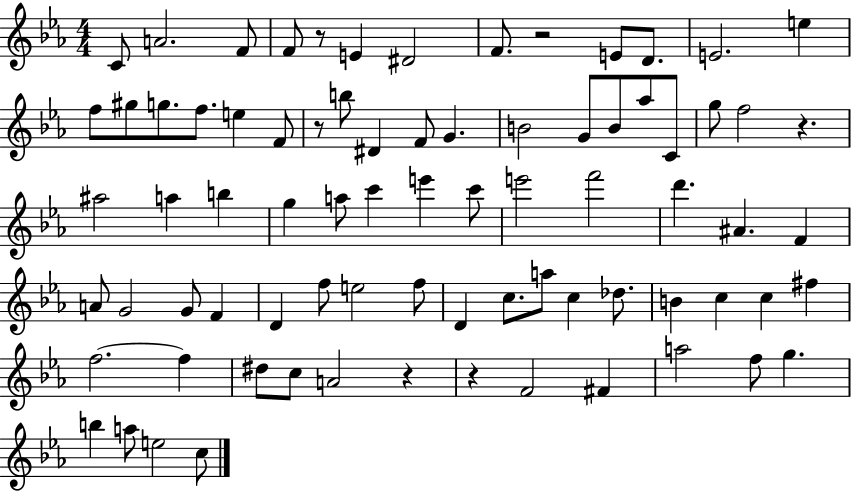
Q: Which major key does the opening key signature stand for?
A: Eb major